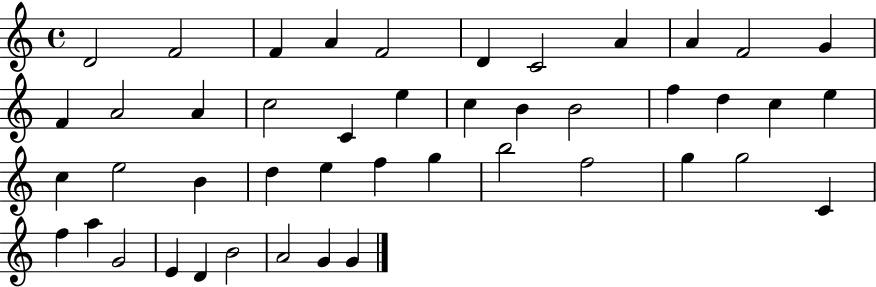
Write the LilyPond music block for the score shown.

{
  \clef treble
  \time 4/4
  \defaultTimeSignature
  \key c \major
  d'2 f'2 | f'4 a'4 f'2 | d'4 c'2 a'4 | a'4 f'2 g'4 | \break f'4 a'2 a'4 | c''2 c'4 e''4 | c''4 b'4 b'2 | f''4 d''4 c''4 e''4 | \break c''4 e''2 b'4 | d''4 e''4 f''4 g''4 | b''2 f''2 | g''4 g''2 c'4 | \break f''4 a''4 g'2 | e'4 d'4 b'2 | a'2 g'4 g'4 | \bar "|."
}